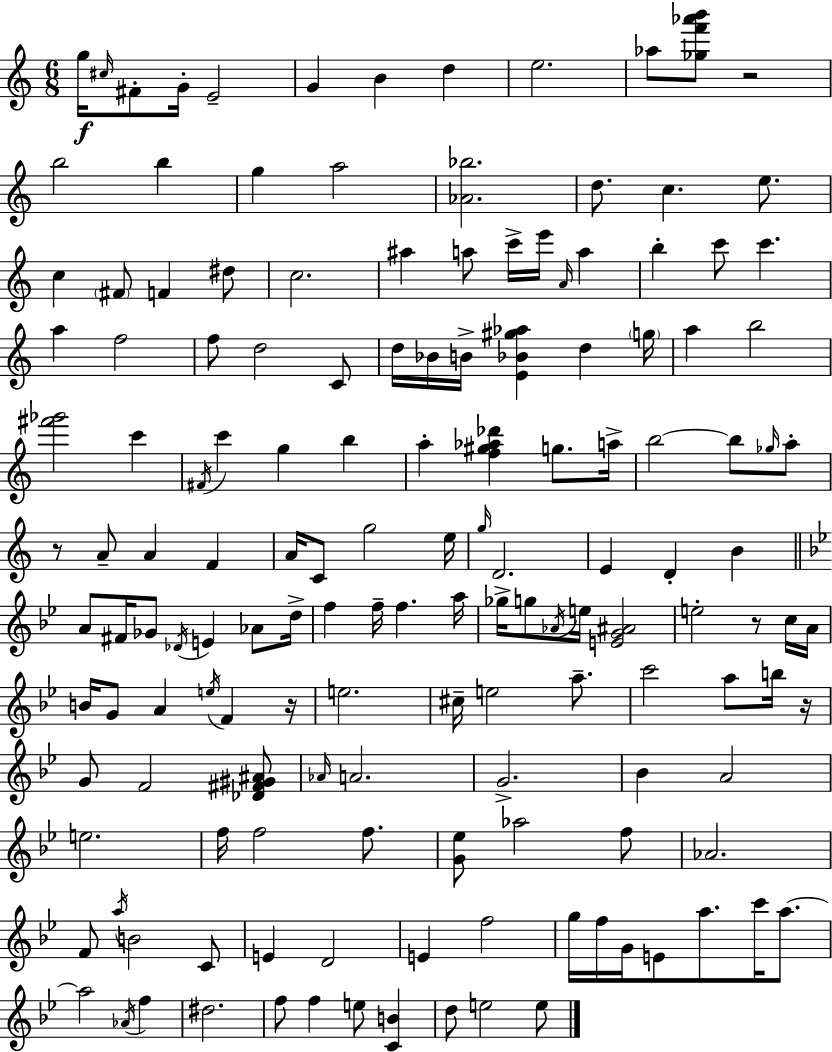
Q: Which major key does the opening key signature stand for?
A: C major